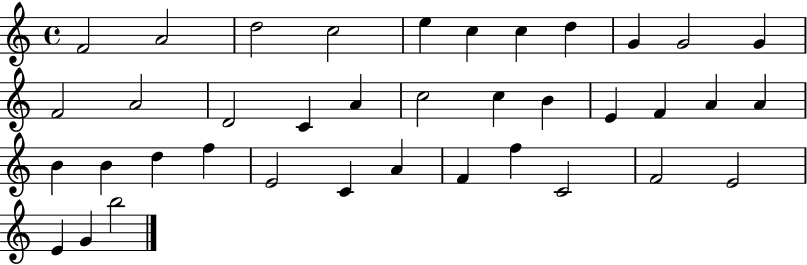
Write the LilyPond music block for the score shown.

{
  \clef treble
  \time 4/4
  \defaultTimeSignature
  \key c \major
  f'2 a'2 | d''2 c''2 | e''4 c''4 c''4 d''4 | g'4 g'2 g'4 | \break f'2 a'2 | d'2 c'4 a'4 | c''2 c''4 b'4 | e'4 f'4 a'4 a'4 | \break b'4 b'4 d''4 f''4 | e'2 c'4 a'4 | f'4 f''4 c'2 | f'2 e'2 | \break e'4 g'4 b''2 | \bar "|."
}